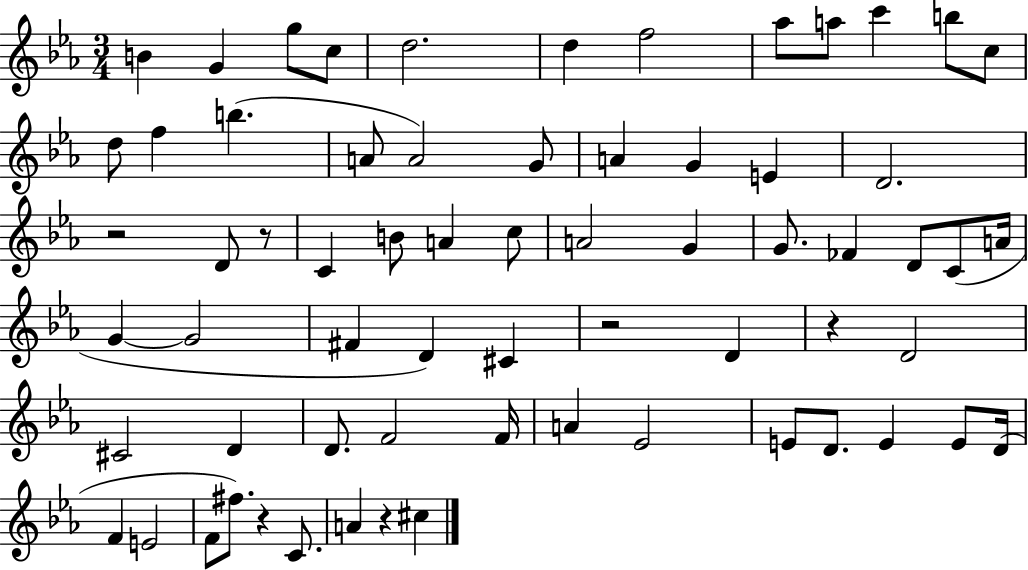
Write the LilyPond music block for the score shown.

{
  \clef treble
  \numericTimeSignature
  \time 3/4
  \key ees \major
  b'4 g'4 g''8 c''8 | d''2. | d''4 f''2 | aes''8 a''8 c'''4 b''8 c''8 | \break d''8 f''4 b''4.( | a'8 a'2) g'8 | a'4 g'4 e'4 | d'2. | \break r2 d'8 r8 | c'4 b'8 a'4 c''8 | a'2 g'4 | g'8. fes'4 d'8 c'8( a'16 | \break g'4~ g'2 | fis'4 d'4) cis'4 | r2 d'4 | r4 d'2 | \break cis'2 d'4 | d'8. f'2 f'16 | a'4 ees'2 | e'8 d'8. e'4 e'8 d'16( | \break f'4 e'2 | f'8 fis''8.) r4 c'8. | a'4 r4 cis''4 | \bar "|."
}